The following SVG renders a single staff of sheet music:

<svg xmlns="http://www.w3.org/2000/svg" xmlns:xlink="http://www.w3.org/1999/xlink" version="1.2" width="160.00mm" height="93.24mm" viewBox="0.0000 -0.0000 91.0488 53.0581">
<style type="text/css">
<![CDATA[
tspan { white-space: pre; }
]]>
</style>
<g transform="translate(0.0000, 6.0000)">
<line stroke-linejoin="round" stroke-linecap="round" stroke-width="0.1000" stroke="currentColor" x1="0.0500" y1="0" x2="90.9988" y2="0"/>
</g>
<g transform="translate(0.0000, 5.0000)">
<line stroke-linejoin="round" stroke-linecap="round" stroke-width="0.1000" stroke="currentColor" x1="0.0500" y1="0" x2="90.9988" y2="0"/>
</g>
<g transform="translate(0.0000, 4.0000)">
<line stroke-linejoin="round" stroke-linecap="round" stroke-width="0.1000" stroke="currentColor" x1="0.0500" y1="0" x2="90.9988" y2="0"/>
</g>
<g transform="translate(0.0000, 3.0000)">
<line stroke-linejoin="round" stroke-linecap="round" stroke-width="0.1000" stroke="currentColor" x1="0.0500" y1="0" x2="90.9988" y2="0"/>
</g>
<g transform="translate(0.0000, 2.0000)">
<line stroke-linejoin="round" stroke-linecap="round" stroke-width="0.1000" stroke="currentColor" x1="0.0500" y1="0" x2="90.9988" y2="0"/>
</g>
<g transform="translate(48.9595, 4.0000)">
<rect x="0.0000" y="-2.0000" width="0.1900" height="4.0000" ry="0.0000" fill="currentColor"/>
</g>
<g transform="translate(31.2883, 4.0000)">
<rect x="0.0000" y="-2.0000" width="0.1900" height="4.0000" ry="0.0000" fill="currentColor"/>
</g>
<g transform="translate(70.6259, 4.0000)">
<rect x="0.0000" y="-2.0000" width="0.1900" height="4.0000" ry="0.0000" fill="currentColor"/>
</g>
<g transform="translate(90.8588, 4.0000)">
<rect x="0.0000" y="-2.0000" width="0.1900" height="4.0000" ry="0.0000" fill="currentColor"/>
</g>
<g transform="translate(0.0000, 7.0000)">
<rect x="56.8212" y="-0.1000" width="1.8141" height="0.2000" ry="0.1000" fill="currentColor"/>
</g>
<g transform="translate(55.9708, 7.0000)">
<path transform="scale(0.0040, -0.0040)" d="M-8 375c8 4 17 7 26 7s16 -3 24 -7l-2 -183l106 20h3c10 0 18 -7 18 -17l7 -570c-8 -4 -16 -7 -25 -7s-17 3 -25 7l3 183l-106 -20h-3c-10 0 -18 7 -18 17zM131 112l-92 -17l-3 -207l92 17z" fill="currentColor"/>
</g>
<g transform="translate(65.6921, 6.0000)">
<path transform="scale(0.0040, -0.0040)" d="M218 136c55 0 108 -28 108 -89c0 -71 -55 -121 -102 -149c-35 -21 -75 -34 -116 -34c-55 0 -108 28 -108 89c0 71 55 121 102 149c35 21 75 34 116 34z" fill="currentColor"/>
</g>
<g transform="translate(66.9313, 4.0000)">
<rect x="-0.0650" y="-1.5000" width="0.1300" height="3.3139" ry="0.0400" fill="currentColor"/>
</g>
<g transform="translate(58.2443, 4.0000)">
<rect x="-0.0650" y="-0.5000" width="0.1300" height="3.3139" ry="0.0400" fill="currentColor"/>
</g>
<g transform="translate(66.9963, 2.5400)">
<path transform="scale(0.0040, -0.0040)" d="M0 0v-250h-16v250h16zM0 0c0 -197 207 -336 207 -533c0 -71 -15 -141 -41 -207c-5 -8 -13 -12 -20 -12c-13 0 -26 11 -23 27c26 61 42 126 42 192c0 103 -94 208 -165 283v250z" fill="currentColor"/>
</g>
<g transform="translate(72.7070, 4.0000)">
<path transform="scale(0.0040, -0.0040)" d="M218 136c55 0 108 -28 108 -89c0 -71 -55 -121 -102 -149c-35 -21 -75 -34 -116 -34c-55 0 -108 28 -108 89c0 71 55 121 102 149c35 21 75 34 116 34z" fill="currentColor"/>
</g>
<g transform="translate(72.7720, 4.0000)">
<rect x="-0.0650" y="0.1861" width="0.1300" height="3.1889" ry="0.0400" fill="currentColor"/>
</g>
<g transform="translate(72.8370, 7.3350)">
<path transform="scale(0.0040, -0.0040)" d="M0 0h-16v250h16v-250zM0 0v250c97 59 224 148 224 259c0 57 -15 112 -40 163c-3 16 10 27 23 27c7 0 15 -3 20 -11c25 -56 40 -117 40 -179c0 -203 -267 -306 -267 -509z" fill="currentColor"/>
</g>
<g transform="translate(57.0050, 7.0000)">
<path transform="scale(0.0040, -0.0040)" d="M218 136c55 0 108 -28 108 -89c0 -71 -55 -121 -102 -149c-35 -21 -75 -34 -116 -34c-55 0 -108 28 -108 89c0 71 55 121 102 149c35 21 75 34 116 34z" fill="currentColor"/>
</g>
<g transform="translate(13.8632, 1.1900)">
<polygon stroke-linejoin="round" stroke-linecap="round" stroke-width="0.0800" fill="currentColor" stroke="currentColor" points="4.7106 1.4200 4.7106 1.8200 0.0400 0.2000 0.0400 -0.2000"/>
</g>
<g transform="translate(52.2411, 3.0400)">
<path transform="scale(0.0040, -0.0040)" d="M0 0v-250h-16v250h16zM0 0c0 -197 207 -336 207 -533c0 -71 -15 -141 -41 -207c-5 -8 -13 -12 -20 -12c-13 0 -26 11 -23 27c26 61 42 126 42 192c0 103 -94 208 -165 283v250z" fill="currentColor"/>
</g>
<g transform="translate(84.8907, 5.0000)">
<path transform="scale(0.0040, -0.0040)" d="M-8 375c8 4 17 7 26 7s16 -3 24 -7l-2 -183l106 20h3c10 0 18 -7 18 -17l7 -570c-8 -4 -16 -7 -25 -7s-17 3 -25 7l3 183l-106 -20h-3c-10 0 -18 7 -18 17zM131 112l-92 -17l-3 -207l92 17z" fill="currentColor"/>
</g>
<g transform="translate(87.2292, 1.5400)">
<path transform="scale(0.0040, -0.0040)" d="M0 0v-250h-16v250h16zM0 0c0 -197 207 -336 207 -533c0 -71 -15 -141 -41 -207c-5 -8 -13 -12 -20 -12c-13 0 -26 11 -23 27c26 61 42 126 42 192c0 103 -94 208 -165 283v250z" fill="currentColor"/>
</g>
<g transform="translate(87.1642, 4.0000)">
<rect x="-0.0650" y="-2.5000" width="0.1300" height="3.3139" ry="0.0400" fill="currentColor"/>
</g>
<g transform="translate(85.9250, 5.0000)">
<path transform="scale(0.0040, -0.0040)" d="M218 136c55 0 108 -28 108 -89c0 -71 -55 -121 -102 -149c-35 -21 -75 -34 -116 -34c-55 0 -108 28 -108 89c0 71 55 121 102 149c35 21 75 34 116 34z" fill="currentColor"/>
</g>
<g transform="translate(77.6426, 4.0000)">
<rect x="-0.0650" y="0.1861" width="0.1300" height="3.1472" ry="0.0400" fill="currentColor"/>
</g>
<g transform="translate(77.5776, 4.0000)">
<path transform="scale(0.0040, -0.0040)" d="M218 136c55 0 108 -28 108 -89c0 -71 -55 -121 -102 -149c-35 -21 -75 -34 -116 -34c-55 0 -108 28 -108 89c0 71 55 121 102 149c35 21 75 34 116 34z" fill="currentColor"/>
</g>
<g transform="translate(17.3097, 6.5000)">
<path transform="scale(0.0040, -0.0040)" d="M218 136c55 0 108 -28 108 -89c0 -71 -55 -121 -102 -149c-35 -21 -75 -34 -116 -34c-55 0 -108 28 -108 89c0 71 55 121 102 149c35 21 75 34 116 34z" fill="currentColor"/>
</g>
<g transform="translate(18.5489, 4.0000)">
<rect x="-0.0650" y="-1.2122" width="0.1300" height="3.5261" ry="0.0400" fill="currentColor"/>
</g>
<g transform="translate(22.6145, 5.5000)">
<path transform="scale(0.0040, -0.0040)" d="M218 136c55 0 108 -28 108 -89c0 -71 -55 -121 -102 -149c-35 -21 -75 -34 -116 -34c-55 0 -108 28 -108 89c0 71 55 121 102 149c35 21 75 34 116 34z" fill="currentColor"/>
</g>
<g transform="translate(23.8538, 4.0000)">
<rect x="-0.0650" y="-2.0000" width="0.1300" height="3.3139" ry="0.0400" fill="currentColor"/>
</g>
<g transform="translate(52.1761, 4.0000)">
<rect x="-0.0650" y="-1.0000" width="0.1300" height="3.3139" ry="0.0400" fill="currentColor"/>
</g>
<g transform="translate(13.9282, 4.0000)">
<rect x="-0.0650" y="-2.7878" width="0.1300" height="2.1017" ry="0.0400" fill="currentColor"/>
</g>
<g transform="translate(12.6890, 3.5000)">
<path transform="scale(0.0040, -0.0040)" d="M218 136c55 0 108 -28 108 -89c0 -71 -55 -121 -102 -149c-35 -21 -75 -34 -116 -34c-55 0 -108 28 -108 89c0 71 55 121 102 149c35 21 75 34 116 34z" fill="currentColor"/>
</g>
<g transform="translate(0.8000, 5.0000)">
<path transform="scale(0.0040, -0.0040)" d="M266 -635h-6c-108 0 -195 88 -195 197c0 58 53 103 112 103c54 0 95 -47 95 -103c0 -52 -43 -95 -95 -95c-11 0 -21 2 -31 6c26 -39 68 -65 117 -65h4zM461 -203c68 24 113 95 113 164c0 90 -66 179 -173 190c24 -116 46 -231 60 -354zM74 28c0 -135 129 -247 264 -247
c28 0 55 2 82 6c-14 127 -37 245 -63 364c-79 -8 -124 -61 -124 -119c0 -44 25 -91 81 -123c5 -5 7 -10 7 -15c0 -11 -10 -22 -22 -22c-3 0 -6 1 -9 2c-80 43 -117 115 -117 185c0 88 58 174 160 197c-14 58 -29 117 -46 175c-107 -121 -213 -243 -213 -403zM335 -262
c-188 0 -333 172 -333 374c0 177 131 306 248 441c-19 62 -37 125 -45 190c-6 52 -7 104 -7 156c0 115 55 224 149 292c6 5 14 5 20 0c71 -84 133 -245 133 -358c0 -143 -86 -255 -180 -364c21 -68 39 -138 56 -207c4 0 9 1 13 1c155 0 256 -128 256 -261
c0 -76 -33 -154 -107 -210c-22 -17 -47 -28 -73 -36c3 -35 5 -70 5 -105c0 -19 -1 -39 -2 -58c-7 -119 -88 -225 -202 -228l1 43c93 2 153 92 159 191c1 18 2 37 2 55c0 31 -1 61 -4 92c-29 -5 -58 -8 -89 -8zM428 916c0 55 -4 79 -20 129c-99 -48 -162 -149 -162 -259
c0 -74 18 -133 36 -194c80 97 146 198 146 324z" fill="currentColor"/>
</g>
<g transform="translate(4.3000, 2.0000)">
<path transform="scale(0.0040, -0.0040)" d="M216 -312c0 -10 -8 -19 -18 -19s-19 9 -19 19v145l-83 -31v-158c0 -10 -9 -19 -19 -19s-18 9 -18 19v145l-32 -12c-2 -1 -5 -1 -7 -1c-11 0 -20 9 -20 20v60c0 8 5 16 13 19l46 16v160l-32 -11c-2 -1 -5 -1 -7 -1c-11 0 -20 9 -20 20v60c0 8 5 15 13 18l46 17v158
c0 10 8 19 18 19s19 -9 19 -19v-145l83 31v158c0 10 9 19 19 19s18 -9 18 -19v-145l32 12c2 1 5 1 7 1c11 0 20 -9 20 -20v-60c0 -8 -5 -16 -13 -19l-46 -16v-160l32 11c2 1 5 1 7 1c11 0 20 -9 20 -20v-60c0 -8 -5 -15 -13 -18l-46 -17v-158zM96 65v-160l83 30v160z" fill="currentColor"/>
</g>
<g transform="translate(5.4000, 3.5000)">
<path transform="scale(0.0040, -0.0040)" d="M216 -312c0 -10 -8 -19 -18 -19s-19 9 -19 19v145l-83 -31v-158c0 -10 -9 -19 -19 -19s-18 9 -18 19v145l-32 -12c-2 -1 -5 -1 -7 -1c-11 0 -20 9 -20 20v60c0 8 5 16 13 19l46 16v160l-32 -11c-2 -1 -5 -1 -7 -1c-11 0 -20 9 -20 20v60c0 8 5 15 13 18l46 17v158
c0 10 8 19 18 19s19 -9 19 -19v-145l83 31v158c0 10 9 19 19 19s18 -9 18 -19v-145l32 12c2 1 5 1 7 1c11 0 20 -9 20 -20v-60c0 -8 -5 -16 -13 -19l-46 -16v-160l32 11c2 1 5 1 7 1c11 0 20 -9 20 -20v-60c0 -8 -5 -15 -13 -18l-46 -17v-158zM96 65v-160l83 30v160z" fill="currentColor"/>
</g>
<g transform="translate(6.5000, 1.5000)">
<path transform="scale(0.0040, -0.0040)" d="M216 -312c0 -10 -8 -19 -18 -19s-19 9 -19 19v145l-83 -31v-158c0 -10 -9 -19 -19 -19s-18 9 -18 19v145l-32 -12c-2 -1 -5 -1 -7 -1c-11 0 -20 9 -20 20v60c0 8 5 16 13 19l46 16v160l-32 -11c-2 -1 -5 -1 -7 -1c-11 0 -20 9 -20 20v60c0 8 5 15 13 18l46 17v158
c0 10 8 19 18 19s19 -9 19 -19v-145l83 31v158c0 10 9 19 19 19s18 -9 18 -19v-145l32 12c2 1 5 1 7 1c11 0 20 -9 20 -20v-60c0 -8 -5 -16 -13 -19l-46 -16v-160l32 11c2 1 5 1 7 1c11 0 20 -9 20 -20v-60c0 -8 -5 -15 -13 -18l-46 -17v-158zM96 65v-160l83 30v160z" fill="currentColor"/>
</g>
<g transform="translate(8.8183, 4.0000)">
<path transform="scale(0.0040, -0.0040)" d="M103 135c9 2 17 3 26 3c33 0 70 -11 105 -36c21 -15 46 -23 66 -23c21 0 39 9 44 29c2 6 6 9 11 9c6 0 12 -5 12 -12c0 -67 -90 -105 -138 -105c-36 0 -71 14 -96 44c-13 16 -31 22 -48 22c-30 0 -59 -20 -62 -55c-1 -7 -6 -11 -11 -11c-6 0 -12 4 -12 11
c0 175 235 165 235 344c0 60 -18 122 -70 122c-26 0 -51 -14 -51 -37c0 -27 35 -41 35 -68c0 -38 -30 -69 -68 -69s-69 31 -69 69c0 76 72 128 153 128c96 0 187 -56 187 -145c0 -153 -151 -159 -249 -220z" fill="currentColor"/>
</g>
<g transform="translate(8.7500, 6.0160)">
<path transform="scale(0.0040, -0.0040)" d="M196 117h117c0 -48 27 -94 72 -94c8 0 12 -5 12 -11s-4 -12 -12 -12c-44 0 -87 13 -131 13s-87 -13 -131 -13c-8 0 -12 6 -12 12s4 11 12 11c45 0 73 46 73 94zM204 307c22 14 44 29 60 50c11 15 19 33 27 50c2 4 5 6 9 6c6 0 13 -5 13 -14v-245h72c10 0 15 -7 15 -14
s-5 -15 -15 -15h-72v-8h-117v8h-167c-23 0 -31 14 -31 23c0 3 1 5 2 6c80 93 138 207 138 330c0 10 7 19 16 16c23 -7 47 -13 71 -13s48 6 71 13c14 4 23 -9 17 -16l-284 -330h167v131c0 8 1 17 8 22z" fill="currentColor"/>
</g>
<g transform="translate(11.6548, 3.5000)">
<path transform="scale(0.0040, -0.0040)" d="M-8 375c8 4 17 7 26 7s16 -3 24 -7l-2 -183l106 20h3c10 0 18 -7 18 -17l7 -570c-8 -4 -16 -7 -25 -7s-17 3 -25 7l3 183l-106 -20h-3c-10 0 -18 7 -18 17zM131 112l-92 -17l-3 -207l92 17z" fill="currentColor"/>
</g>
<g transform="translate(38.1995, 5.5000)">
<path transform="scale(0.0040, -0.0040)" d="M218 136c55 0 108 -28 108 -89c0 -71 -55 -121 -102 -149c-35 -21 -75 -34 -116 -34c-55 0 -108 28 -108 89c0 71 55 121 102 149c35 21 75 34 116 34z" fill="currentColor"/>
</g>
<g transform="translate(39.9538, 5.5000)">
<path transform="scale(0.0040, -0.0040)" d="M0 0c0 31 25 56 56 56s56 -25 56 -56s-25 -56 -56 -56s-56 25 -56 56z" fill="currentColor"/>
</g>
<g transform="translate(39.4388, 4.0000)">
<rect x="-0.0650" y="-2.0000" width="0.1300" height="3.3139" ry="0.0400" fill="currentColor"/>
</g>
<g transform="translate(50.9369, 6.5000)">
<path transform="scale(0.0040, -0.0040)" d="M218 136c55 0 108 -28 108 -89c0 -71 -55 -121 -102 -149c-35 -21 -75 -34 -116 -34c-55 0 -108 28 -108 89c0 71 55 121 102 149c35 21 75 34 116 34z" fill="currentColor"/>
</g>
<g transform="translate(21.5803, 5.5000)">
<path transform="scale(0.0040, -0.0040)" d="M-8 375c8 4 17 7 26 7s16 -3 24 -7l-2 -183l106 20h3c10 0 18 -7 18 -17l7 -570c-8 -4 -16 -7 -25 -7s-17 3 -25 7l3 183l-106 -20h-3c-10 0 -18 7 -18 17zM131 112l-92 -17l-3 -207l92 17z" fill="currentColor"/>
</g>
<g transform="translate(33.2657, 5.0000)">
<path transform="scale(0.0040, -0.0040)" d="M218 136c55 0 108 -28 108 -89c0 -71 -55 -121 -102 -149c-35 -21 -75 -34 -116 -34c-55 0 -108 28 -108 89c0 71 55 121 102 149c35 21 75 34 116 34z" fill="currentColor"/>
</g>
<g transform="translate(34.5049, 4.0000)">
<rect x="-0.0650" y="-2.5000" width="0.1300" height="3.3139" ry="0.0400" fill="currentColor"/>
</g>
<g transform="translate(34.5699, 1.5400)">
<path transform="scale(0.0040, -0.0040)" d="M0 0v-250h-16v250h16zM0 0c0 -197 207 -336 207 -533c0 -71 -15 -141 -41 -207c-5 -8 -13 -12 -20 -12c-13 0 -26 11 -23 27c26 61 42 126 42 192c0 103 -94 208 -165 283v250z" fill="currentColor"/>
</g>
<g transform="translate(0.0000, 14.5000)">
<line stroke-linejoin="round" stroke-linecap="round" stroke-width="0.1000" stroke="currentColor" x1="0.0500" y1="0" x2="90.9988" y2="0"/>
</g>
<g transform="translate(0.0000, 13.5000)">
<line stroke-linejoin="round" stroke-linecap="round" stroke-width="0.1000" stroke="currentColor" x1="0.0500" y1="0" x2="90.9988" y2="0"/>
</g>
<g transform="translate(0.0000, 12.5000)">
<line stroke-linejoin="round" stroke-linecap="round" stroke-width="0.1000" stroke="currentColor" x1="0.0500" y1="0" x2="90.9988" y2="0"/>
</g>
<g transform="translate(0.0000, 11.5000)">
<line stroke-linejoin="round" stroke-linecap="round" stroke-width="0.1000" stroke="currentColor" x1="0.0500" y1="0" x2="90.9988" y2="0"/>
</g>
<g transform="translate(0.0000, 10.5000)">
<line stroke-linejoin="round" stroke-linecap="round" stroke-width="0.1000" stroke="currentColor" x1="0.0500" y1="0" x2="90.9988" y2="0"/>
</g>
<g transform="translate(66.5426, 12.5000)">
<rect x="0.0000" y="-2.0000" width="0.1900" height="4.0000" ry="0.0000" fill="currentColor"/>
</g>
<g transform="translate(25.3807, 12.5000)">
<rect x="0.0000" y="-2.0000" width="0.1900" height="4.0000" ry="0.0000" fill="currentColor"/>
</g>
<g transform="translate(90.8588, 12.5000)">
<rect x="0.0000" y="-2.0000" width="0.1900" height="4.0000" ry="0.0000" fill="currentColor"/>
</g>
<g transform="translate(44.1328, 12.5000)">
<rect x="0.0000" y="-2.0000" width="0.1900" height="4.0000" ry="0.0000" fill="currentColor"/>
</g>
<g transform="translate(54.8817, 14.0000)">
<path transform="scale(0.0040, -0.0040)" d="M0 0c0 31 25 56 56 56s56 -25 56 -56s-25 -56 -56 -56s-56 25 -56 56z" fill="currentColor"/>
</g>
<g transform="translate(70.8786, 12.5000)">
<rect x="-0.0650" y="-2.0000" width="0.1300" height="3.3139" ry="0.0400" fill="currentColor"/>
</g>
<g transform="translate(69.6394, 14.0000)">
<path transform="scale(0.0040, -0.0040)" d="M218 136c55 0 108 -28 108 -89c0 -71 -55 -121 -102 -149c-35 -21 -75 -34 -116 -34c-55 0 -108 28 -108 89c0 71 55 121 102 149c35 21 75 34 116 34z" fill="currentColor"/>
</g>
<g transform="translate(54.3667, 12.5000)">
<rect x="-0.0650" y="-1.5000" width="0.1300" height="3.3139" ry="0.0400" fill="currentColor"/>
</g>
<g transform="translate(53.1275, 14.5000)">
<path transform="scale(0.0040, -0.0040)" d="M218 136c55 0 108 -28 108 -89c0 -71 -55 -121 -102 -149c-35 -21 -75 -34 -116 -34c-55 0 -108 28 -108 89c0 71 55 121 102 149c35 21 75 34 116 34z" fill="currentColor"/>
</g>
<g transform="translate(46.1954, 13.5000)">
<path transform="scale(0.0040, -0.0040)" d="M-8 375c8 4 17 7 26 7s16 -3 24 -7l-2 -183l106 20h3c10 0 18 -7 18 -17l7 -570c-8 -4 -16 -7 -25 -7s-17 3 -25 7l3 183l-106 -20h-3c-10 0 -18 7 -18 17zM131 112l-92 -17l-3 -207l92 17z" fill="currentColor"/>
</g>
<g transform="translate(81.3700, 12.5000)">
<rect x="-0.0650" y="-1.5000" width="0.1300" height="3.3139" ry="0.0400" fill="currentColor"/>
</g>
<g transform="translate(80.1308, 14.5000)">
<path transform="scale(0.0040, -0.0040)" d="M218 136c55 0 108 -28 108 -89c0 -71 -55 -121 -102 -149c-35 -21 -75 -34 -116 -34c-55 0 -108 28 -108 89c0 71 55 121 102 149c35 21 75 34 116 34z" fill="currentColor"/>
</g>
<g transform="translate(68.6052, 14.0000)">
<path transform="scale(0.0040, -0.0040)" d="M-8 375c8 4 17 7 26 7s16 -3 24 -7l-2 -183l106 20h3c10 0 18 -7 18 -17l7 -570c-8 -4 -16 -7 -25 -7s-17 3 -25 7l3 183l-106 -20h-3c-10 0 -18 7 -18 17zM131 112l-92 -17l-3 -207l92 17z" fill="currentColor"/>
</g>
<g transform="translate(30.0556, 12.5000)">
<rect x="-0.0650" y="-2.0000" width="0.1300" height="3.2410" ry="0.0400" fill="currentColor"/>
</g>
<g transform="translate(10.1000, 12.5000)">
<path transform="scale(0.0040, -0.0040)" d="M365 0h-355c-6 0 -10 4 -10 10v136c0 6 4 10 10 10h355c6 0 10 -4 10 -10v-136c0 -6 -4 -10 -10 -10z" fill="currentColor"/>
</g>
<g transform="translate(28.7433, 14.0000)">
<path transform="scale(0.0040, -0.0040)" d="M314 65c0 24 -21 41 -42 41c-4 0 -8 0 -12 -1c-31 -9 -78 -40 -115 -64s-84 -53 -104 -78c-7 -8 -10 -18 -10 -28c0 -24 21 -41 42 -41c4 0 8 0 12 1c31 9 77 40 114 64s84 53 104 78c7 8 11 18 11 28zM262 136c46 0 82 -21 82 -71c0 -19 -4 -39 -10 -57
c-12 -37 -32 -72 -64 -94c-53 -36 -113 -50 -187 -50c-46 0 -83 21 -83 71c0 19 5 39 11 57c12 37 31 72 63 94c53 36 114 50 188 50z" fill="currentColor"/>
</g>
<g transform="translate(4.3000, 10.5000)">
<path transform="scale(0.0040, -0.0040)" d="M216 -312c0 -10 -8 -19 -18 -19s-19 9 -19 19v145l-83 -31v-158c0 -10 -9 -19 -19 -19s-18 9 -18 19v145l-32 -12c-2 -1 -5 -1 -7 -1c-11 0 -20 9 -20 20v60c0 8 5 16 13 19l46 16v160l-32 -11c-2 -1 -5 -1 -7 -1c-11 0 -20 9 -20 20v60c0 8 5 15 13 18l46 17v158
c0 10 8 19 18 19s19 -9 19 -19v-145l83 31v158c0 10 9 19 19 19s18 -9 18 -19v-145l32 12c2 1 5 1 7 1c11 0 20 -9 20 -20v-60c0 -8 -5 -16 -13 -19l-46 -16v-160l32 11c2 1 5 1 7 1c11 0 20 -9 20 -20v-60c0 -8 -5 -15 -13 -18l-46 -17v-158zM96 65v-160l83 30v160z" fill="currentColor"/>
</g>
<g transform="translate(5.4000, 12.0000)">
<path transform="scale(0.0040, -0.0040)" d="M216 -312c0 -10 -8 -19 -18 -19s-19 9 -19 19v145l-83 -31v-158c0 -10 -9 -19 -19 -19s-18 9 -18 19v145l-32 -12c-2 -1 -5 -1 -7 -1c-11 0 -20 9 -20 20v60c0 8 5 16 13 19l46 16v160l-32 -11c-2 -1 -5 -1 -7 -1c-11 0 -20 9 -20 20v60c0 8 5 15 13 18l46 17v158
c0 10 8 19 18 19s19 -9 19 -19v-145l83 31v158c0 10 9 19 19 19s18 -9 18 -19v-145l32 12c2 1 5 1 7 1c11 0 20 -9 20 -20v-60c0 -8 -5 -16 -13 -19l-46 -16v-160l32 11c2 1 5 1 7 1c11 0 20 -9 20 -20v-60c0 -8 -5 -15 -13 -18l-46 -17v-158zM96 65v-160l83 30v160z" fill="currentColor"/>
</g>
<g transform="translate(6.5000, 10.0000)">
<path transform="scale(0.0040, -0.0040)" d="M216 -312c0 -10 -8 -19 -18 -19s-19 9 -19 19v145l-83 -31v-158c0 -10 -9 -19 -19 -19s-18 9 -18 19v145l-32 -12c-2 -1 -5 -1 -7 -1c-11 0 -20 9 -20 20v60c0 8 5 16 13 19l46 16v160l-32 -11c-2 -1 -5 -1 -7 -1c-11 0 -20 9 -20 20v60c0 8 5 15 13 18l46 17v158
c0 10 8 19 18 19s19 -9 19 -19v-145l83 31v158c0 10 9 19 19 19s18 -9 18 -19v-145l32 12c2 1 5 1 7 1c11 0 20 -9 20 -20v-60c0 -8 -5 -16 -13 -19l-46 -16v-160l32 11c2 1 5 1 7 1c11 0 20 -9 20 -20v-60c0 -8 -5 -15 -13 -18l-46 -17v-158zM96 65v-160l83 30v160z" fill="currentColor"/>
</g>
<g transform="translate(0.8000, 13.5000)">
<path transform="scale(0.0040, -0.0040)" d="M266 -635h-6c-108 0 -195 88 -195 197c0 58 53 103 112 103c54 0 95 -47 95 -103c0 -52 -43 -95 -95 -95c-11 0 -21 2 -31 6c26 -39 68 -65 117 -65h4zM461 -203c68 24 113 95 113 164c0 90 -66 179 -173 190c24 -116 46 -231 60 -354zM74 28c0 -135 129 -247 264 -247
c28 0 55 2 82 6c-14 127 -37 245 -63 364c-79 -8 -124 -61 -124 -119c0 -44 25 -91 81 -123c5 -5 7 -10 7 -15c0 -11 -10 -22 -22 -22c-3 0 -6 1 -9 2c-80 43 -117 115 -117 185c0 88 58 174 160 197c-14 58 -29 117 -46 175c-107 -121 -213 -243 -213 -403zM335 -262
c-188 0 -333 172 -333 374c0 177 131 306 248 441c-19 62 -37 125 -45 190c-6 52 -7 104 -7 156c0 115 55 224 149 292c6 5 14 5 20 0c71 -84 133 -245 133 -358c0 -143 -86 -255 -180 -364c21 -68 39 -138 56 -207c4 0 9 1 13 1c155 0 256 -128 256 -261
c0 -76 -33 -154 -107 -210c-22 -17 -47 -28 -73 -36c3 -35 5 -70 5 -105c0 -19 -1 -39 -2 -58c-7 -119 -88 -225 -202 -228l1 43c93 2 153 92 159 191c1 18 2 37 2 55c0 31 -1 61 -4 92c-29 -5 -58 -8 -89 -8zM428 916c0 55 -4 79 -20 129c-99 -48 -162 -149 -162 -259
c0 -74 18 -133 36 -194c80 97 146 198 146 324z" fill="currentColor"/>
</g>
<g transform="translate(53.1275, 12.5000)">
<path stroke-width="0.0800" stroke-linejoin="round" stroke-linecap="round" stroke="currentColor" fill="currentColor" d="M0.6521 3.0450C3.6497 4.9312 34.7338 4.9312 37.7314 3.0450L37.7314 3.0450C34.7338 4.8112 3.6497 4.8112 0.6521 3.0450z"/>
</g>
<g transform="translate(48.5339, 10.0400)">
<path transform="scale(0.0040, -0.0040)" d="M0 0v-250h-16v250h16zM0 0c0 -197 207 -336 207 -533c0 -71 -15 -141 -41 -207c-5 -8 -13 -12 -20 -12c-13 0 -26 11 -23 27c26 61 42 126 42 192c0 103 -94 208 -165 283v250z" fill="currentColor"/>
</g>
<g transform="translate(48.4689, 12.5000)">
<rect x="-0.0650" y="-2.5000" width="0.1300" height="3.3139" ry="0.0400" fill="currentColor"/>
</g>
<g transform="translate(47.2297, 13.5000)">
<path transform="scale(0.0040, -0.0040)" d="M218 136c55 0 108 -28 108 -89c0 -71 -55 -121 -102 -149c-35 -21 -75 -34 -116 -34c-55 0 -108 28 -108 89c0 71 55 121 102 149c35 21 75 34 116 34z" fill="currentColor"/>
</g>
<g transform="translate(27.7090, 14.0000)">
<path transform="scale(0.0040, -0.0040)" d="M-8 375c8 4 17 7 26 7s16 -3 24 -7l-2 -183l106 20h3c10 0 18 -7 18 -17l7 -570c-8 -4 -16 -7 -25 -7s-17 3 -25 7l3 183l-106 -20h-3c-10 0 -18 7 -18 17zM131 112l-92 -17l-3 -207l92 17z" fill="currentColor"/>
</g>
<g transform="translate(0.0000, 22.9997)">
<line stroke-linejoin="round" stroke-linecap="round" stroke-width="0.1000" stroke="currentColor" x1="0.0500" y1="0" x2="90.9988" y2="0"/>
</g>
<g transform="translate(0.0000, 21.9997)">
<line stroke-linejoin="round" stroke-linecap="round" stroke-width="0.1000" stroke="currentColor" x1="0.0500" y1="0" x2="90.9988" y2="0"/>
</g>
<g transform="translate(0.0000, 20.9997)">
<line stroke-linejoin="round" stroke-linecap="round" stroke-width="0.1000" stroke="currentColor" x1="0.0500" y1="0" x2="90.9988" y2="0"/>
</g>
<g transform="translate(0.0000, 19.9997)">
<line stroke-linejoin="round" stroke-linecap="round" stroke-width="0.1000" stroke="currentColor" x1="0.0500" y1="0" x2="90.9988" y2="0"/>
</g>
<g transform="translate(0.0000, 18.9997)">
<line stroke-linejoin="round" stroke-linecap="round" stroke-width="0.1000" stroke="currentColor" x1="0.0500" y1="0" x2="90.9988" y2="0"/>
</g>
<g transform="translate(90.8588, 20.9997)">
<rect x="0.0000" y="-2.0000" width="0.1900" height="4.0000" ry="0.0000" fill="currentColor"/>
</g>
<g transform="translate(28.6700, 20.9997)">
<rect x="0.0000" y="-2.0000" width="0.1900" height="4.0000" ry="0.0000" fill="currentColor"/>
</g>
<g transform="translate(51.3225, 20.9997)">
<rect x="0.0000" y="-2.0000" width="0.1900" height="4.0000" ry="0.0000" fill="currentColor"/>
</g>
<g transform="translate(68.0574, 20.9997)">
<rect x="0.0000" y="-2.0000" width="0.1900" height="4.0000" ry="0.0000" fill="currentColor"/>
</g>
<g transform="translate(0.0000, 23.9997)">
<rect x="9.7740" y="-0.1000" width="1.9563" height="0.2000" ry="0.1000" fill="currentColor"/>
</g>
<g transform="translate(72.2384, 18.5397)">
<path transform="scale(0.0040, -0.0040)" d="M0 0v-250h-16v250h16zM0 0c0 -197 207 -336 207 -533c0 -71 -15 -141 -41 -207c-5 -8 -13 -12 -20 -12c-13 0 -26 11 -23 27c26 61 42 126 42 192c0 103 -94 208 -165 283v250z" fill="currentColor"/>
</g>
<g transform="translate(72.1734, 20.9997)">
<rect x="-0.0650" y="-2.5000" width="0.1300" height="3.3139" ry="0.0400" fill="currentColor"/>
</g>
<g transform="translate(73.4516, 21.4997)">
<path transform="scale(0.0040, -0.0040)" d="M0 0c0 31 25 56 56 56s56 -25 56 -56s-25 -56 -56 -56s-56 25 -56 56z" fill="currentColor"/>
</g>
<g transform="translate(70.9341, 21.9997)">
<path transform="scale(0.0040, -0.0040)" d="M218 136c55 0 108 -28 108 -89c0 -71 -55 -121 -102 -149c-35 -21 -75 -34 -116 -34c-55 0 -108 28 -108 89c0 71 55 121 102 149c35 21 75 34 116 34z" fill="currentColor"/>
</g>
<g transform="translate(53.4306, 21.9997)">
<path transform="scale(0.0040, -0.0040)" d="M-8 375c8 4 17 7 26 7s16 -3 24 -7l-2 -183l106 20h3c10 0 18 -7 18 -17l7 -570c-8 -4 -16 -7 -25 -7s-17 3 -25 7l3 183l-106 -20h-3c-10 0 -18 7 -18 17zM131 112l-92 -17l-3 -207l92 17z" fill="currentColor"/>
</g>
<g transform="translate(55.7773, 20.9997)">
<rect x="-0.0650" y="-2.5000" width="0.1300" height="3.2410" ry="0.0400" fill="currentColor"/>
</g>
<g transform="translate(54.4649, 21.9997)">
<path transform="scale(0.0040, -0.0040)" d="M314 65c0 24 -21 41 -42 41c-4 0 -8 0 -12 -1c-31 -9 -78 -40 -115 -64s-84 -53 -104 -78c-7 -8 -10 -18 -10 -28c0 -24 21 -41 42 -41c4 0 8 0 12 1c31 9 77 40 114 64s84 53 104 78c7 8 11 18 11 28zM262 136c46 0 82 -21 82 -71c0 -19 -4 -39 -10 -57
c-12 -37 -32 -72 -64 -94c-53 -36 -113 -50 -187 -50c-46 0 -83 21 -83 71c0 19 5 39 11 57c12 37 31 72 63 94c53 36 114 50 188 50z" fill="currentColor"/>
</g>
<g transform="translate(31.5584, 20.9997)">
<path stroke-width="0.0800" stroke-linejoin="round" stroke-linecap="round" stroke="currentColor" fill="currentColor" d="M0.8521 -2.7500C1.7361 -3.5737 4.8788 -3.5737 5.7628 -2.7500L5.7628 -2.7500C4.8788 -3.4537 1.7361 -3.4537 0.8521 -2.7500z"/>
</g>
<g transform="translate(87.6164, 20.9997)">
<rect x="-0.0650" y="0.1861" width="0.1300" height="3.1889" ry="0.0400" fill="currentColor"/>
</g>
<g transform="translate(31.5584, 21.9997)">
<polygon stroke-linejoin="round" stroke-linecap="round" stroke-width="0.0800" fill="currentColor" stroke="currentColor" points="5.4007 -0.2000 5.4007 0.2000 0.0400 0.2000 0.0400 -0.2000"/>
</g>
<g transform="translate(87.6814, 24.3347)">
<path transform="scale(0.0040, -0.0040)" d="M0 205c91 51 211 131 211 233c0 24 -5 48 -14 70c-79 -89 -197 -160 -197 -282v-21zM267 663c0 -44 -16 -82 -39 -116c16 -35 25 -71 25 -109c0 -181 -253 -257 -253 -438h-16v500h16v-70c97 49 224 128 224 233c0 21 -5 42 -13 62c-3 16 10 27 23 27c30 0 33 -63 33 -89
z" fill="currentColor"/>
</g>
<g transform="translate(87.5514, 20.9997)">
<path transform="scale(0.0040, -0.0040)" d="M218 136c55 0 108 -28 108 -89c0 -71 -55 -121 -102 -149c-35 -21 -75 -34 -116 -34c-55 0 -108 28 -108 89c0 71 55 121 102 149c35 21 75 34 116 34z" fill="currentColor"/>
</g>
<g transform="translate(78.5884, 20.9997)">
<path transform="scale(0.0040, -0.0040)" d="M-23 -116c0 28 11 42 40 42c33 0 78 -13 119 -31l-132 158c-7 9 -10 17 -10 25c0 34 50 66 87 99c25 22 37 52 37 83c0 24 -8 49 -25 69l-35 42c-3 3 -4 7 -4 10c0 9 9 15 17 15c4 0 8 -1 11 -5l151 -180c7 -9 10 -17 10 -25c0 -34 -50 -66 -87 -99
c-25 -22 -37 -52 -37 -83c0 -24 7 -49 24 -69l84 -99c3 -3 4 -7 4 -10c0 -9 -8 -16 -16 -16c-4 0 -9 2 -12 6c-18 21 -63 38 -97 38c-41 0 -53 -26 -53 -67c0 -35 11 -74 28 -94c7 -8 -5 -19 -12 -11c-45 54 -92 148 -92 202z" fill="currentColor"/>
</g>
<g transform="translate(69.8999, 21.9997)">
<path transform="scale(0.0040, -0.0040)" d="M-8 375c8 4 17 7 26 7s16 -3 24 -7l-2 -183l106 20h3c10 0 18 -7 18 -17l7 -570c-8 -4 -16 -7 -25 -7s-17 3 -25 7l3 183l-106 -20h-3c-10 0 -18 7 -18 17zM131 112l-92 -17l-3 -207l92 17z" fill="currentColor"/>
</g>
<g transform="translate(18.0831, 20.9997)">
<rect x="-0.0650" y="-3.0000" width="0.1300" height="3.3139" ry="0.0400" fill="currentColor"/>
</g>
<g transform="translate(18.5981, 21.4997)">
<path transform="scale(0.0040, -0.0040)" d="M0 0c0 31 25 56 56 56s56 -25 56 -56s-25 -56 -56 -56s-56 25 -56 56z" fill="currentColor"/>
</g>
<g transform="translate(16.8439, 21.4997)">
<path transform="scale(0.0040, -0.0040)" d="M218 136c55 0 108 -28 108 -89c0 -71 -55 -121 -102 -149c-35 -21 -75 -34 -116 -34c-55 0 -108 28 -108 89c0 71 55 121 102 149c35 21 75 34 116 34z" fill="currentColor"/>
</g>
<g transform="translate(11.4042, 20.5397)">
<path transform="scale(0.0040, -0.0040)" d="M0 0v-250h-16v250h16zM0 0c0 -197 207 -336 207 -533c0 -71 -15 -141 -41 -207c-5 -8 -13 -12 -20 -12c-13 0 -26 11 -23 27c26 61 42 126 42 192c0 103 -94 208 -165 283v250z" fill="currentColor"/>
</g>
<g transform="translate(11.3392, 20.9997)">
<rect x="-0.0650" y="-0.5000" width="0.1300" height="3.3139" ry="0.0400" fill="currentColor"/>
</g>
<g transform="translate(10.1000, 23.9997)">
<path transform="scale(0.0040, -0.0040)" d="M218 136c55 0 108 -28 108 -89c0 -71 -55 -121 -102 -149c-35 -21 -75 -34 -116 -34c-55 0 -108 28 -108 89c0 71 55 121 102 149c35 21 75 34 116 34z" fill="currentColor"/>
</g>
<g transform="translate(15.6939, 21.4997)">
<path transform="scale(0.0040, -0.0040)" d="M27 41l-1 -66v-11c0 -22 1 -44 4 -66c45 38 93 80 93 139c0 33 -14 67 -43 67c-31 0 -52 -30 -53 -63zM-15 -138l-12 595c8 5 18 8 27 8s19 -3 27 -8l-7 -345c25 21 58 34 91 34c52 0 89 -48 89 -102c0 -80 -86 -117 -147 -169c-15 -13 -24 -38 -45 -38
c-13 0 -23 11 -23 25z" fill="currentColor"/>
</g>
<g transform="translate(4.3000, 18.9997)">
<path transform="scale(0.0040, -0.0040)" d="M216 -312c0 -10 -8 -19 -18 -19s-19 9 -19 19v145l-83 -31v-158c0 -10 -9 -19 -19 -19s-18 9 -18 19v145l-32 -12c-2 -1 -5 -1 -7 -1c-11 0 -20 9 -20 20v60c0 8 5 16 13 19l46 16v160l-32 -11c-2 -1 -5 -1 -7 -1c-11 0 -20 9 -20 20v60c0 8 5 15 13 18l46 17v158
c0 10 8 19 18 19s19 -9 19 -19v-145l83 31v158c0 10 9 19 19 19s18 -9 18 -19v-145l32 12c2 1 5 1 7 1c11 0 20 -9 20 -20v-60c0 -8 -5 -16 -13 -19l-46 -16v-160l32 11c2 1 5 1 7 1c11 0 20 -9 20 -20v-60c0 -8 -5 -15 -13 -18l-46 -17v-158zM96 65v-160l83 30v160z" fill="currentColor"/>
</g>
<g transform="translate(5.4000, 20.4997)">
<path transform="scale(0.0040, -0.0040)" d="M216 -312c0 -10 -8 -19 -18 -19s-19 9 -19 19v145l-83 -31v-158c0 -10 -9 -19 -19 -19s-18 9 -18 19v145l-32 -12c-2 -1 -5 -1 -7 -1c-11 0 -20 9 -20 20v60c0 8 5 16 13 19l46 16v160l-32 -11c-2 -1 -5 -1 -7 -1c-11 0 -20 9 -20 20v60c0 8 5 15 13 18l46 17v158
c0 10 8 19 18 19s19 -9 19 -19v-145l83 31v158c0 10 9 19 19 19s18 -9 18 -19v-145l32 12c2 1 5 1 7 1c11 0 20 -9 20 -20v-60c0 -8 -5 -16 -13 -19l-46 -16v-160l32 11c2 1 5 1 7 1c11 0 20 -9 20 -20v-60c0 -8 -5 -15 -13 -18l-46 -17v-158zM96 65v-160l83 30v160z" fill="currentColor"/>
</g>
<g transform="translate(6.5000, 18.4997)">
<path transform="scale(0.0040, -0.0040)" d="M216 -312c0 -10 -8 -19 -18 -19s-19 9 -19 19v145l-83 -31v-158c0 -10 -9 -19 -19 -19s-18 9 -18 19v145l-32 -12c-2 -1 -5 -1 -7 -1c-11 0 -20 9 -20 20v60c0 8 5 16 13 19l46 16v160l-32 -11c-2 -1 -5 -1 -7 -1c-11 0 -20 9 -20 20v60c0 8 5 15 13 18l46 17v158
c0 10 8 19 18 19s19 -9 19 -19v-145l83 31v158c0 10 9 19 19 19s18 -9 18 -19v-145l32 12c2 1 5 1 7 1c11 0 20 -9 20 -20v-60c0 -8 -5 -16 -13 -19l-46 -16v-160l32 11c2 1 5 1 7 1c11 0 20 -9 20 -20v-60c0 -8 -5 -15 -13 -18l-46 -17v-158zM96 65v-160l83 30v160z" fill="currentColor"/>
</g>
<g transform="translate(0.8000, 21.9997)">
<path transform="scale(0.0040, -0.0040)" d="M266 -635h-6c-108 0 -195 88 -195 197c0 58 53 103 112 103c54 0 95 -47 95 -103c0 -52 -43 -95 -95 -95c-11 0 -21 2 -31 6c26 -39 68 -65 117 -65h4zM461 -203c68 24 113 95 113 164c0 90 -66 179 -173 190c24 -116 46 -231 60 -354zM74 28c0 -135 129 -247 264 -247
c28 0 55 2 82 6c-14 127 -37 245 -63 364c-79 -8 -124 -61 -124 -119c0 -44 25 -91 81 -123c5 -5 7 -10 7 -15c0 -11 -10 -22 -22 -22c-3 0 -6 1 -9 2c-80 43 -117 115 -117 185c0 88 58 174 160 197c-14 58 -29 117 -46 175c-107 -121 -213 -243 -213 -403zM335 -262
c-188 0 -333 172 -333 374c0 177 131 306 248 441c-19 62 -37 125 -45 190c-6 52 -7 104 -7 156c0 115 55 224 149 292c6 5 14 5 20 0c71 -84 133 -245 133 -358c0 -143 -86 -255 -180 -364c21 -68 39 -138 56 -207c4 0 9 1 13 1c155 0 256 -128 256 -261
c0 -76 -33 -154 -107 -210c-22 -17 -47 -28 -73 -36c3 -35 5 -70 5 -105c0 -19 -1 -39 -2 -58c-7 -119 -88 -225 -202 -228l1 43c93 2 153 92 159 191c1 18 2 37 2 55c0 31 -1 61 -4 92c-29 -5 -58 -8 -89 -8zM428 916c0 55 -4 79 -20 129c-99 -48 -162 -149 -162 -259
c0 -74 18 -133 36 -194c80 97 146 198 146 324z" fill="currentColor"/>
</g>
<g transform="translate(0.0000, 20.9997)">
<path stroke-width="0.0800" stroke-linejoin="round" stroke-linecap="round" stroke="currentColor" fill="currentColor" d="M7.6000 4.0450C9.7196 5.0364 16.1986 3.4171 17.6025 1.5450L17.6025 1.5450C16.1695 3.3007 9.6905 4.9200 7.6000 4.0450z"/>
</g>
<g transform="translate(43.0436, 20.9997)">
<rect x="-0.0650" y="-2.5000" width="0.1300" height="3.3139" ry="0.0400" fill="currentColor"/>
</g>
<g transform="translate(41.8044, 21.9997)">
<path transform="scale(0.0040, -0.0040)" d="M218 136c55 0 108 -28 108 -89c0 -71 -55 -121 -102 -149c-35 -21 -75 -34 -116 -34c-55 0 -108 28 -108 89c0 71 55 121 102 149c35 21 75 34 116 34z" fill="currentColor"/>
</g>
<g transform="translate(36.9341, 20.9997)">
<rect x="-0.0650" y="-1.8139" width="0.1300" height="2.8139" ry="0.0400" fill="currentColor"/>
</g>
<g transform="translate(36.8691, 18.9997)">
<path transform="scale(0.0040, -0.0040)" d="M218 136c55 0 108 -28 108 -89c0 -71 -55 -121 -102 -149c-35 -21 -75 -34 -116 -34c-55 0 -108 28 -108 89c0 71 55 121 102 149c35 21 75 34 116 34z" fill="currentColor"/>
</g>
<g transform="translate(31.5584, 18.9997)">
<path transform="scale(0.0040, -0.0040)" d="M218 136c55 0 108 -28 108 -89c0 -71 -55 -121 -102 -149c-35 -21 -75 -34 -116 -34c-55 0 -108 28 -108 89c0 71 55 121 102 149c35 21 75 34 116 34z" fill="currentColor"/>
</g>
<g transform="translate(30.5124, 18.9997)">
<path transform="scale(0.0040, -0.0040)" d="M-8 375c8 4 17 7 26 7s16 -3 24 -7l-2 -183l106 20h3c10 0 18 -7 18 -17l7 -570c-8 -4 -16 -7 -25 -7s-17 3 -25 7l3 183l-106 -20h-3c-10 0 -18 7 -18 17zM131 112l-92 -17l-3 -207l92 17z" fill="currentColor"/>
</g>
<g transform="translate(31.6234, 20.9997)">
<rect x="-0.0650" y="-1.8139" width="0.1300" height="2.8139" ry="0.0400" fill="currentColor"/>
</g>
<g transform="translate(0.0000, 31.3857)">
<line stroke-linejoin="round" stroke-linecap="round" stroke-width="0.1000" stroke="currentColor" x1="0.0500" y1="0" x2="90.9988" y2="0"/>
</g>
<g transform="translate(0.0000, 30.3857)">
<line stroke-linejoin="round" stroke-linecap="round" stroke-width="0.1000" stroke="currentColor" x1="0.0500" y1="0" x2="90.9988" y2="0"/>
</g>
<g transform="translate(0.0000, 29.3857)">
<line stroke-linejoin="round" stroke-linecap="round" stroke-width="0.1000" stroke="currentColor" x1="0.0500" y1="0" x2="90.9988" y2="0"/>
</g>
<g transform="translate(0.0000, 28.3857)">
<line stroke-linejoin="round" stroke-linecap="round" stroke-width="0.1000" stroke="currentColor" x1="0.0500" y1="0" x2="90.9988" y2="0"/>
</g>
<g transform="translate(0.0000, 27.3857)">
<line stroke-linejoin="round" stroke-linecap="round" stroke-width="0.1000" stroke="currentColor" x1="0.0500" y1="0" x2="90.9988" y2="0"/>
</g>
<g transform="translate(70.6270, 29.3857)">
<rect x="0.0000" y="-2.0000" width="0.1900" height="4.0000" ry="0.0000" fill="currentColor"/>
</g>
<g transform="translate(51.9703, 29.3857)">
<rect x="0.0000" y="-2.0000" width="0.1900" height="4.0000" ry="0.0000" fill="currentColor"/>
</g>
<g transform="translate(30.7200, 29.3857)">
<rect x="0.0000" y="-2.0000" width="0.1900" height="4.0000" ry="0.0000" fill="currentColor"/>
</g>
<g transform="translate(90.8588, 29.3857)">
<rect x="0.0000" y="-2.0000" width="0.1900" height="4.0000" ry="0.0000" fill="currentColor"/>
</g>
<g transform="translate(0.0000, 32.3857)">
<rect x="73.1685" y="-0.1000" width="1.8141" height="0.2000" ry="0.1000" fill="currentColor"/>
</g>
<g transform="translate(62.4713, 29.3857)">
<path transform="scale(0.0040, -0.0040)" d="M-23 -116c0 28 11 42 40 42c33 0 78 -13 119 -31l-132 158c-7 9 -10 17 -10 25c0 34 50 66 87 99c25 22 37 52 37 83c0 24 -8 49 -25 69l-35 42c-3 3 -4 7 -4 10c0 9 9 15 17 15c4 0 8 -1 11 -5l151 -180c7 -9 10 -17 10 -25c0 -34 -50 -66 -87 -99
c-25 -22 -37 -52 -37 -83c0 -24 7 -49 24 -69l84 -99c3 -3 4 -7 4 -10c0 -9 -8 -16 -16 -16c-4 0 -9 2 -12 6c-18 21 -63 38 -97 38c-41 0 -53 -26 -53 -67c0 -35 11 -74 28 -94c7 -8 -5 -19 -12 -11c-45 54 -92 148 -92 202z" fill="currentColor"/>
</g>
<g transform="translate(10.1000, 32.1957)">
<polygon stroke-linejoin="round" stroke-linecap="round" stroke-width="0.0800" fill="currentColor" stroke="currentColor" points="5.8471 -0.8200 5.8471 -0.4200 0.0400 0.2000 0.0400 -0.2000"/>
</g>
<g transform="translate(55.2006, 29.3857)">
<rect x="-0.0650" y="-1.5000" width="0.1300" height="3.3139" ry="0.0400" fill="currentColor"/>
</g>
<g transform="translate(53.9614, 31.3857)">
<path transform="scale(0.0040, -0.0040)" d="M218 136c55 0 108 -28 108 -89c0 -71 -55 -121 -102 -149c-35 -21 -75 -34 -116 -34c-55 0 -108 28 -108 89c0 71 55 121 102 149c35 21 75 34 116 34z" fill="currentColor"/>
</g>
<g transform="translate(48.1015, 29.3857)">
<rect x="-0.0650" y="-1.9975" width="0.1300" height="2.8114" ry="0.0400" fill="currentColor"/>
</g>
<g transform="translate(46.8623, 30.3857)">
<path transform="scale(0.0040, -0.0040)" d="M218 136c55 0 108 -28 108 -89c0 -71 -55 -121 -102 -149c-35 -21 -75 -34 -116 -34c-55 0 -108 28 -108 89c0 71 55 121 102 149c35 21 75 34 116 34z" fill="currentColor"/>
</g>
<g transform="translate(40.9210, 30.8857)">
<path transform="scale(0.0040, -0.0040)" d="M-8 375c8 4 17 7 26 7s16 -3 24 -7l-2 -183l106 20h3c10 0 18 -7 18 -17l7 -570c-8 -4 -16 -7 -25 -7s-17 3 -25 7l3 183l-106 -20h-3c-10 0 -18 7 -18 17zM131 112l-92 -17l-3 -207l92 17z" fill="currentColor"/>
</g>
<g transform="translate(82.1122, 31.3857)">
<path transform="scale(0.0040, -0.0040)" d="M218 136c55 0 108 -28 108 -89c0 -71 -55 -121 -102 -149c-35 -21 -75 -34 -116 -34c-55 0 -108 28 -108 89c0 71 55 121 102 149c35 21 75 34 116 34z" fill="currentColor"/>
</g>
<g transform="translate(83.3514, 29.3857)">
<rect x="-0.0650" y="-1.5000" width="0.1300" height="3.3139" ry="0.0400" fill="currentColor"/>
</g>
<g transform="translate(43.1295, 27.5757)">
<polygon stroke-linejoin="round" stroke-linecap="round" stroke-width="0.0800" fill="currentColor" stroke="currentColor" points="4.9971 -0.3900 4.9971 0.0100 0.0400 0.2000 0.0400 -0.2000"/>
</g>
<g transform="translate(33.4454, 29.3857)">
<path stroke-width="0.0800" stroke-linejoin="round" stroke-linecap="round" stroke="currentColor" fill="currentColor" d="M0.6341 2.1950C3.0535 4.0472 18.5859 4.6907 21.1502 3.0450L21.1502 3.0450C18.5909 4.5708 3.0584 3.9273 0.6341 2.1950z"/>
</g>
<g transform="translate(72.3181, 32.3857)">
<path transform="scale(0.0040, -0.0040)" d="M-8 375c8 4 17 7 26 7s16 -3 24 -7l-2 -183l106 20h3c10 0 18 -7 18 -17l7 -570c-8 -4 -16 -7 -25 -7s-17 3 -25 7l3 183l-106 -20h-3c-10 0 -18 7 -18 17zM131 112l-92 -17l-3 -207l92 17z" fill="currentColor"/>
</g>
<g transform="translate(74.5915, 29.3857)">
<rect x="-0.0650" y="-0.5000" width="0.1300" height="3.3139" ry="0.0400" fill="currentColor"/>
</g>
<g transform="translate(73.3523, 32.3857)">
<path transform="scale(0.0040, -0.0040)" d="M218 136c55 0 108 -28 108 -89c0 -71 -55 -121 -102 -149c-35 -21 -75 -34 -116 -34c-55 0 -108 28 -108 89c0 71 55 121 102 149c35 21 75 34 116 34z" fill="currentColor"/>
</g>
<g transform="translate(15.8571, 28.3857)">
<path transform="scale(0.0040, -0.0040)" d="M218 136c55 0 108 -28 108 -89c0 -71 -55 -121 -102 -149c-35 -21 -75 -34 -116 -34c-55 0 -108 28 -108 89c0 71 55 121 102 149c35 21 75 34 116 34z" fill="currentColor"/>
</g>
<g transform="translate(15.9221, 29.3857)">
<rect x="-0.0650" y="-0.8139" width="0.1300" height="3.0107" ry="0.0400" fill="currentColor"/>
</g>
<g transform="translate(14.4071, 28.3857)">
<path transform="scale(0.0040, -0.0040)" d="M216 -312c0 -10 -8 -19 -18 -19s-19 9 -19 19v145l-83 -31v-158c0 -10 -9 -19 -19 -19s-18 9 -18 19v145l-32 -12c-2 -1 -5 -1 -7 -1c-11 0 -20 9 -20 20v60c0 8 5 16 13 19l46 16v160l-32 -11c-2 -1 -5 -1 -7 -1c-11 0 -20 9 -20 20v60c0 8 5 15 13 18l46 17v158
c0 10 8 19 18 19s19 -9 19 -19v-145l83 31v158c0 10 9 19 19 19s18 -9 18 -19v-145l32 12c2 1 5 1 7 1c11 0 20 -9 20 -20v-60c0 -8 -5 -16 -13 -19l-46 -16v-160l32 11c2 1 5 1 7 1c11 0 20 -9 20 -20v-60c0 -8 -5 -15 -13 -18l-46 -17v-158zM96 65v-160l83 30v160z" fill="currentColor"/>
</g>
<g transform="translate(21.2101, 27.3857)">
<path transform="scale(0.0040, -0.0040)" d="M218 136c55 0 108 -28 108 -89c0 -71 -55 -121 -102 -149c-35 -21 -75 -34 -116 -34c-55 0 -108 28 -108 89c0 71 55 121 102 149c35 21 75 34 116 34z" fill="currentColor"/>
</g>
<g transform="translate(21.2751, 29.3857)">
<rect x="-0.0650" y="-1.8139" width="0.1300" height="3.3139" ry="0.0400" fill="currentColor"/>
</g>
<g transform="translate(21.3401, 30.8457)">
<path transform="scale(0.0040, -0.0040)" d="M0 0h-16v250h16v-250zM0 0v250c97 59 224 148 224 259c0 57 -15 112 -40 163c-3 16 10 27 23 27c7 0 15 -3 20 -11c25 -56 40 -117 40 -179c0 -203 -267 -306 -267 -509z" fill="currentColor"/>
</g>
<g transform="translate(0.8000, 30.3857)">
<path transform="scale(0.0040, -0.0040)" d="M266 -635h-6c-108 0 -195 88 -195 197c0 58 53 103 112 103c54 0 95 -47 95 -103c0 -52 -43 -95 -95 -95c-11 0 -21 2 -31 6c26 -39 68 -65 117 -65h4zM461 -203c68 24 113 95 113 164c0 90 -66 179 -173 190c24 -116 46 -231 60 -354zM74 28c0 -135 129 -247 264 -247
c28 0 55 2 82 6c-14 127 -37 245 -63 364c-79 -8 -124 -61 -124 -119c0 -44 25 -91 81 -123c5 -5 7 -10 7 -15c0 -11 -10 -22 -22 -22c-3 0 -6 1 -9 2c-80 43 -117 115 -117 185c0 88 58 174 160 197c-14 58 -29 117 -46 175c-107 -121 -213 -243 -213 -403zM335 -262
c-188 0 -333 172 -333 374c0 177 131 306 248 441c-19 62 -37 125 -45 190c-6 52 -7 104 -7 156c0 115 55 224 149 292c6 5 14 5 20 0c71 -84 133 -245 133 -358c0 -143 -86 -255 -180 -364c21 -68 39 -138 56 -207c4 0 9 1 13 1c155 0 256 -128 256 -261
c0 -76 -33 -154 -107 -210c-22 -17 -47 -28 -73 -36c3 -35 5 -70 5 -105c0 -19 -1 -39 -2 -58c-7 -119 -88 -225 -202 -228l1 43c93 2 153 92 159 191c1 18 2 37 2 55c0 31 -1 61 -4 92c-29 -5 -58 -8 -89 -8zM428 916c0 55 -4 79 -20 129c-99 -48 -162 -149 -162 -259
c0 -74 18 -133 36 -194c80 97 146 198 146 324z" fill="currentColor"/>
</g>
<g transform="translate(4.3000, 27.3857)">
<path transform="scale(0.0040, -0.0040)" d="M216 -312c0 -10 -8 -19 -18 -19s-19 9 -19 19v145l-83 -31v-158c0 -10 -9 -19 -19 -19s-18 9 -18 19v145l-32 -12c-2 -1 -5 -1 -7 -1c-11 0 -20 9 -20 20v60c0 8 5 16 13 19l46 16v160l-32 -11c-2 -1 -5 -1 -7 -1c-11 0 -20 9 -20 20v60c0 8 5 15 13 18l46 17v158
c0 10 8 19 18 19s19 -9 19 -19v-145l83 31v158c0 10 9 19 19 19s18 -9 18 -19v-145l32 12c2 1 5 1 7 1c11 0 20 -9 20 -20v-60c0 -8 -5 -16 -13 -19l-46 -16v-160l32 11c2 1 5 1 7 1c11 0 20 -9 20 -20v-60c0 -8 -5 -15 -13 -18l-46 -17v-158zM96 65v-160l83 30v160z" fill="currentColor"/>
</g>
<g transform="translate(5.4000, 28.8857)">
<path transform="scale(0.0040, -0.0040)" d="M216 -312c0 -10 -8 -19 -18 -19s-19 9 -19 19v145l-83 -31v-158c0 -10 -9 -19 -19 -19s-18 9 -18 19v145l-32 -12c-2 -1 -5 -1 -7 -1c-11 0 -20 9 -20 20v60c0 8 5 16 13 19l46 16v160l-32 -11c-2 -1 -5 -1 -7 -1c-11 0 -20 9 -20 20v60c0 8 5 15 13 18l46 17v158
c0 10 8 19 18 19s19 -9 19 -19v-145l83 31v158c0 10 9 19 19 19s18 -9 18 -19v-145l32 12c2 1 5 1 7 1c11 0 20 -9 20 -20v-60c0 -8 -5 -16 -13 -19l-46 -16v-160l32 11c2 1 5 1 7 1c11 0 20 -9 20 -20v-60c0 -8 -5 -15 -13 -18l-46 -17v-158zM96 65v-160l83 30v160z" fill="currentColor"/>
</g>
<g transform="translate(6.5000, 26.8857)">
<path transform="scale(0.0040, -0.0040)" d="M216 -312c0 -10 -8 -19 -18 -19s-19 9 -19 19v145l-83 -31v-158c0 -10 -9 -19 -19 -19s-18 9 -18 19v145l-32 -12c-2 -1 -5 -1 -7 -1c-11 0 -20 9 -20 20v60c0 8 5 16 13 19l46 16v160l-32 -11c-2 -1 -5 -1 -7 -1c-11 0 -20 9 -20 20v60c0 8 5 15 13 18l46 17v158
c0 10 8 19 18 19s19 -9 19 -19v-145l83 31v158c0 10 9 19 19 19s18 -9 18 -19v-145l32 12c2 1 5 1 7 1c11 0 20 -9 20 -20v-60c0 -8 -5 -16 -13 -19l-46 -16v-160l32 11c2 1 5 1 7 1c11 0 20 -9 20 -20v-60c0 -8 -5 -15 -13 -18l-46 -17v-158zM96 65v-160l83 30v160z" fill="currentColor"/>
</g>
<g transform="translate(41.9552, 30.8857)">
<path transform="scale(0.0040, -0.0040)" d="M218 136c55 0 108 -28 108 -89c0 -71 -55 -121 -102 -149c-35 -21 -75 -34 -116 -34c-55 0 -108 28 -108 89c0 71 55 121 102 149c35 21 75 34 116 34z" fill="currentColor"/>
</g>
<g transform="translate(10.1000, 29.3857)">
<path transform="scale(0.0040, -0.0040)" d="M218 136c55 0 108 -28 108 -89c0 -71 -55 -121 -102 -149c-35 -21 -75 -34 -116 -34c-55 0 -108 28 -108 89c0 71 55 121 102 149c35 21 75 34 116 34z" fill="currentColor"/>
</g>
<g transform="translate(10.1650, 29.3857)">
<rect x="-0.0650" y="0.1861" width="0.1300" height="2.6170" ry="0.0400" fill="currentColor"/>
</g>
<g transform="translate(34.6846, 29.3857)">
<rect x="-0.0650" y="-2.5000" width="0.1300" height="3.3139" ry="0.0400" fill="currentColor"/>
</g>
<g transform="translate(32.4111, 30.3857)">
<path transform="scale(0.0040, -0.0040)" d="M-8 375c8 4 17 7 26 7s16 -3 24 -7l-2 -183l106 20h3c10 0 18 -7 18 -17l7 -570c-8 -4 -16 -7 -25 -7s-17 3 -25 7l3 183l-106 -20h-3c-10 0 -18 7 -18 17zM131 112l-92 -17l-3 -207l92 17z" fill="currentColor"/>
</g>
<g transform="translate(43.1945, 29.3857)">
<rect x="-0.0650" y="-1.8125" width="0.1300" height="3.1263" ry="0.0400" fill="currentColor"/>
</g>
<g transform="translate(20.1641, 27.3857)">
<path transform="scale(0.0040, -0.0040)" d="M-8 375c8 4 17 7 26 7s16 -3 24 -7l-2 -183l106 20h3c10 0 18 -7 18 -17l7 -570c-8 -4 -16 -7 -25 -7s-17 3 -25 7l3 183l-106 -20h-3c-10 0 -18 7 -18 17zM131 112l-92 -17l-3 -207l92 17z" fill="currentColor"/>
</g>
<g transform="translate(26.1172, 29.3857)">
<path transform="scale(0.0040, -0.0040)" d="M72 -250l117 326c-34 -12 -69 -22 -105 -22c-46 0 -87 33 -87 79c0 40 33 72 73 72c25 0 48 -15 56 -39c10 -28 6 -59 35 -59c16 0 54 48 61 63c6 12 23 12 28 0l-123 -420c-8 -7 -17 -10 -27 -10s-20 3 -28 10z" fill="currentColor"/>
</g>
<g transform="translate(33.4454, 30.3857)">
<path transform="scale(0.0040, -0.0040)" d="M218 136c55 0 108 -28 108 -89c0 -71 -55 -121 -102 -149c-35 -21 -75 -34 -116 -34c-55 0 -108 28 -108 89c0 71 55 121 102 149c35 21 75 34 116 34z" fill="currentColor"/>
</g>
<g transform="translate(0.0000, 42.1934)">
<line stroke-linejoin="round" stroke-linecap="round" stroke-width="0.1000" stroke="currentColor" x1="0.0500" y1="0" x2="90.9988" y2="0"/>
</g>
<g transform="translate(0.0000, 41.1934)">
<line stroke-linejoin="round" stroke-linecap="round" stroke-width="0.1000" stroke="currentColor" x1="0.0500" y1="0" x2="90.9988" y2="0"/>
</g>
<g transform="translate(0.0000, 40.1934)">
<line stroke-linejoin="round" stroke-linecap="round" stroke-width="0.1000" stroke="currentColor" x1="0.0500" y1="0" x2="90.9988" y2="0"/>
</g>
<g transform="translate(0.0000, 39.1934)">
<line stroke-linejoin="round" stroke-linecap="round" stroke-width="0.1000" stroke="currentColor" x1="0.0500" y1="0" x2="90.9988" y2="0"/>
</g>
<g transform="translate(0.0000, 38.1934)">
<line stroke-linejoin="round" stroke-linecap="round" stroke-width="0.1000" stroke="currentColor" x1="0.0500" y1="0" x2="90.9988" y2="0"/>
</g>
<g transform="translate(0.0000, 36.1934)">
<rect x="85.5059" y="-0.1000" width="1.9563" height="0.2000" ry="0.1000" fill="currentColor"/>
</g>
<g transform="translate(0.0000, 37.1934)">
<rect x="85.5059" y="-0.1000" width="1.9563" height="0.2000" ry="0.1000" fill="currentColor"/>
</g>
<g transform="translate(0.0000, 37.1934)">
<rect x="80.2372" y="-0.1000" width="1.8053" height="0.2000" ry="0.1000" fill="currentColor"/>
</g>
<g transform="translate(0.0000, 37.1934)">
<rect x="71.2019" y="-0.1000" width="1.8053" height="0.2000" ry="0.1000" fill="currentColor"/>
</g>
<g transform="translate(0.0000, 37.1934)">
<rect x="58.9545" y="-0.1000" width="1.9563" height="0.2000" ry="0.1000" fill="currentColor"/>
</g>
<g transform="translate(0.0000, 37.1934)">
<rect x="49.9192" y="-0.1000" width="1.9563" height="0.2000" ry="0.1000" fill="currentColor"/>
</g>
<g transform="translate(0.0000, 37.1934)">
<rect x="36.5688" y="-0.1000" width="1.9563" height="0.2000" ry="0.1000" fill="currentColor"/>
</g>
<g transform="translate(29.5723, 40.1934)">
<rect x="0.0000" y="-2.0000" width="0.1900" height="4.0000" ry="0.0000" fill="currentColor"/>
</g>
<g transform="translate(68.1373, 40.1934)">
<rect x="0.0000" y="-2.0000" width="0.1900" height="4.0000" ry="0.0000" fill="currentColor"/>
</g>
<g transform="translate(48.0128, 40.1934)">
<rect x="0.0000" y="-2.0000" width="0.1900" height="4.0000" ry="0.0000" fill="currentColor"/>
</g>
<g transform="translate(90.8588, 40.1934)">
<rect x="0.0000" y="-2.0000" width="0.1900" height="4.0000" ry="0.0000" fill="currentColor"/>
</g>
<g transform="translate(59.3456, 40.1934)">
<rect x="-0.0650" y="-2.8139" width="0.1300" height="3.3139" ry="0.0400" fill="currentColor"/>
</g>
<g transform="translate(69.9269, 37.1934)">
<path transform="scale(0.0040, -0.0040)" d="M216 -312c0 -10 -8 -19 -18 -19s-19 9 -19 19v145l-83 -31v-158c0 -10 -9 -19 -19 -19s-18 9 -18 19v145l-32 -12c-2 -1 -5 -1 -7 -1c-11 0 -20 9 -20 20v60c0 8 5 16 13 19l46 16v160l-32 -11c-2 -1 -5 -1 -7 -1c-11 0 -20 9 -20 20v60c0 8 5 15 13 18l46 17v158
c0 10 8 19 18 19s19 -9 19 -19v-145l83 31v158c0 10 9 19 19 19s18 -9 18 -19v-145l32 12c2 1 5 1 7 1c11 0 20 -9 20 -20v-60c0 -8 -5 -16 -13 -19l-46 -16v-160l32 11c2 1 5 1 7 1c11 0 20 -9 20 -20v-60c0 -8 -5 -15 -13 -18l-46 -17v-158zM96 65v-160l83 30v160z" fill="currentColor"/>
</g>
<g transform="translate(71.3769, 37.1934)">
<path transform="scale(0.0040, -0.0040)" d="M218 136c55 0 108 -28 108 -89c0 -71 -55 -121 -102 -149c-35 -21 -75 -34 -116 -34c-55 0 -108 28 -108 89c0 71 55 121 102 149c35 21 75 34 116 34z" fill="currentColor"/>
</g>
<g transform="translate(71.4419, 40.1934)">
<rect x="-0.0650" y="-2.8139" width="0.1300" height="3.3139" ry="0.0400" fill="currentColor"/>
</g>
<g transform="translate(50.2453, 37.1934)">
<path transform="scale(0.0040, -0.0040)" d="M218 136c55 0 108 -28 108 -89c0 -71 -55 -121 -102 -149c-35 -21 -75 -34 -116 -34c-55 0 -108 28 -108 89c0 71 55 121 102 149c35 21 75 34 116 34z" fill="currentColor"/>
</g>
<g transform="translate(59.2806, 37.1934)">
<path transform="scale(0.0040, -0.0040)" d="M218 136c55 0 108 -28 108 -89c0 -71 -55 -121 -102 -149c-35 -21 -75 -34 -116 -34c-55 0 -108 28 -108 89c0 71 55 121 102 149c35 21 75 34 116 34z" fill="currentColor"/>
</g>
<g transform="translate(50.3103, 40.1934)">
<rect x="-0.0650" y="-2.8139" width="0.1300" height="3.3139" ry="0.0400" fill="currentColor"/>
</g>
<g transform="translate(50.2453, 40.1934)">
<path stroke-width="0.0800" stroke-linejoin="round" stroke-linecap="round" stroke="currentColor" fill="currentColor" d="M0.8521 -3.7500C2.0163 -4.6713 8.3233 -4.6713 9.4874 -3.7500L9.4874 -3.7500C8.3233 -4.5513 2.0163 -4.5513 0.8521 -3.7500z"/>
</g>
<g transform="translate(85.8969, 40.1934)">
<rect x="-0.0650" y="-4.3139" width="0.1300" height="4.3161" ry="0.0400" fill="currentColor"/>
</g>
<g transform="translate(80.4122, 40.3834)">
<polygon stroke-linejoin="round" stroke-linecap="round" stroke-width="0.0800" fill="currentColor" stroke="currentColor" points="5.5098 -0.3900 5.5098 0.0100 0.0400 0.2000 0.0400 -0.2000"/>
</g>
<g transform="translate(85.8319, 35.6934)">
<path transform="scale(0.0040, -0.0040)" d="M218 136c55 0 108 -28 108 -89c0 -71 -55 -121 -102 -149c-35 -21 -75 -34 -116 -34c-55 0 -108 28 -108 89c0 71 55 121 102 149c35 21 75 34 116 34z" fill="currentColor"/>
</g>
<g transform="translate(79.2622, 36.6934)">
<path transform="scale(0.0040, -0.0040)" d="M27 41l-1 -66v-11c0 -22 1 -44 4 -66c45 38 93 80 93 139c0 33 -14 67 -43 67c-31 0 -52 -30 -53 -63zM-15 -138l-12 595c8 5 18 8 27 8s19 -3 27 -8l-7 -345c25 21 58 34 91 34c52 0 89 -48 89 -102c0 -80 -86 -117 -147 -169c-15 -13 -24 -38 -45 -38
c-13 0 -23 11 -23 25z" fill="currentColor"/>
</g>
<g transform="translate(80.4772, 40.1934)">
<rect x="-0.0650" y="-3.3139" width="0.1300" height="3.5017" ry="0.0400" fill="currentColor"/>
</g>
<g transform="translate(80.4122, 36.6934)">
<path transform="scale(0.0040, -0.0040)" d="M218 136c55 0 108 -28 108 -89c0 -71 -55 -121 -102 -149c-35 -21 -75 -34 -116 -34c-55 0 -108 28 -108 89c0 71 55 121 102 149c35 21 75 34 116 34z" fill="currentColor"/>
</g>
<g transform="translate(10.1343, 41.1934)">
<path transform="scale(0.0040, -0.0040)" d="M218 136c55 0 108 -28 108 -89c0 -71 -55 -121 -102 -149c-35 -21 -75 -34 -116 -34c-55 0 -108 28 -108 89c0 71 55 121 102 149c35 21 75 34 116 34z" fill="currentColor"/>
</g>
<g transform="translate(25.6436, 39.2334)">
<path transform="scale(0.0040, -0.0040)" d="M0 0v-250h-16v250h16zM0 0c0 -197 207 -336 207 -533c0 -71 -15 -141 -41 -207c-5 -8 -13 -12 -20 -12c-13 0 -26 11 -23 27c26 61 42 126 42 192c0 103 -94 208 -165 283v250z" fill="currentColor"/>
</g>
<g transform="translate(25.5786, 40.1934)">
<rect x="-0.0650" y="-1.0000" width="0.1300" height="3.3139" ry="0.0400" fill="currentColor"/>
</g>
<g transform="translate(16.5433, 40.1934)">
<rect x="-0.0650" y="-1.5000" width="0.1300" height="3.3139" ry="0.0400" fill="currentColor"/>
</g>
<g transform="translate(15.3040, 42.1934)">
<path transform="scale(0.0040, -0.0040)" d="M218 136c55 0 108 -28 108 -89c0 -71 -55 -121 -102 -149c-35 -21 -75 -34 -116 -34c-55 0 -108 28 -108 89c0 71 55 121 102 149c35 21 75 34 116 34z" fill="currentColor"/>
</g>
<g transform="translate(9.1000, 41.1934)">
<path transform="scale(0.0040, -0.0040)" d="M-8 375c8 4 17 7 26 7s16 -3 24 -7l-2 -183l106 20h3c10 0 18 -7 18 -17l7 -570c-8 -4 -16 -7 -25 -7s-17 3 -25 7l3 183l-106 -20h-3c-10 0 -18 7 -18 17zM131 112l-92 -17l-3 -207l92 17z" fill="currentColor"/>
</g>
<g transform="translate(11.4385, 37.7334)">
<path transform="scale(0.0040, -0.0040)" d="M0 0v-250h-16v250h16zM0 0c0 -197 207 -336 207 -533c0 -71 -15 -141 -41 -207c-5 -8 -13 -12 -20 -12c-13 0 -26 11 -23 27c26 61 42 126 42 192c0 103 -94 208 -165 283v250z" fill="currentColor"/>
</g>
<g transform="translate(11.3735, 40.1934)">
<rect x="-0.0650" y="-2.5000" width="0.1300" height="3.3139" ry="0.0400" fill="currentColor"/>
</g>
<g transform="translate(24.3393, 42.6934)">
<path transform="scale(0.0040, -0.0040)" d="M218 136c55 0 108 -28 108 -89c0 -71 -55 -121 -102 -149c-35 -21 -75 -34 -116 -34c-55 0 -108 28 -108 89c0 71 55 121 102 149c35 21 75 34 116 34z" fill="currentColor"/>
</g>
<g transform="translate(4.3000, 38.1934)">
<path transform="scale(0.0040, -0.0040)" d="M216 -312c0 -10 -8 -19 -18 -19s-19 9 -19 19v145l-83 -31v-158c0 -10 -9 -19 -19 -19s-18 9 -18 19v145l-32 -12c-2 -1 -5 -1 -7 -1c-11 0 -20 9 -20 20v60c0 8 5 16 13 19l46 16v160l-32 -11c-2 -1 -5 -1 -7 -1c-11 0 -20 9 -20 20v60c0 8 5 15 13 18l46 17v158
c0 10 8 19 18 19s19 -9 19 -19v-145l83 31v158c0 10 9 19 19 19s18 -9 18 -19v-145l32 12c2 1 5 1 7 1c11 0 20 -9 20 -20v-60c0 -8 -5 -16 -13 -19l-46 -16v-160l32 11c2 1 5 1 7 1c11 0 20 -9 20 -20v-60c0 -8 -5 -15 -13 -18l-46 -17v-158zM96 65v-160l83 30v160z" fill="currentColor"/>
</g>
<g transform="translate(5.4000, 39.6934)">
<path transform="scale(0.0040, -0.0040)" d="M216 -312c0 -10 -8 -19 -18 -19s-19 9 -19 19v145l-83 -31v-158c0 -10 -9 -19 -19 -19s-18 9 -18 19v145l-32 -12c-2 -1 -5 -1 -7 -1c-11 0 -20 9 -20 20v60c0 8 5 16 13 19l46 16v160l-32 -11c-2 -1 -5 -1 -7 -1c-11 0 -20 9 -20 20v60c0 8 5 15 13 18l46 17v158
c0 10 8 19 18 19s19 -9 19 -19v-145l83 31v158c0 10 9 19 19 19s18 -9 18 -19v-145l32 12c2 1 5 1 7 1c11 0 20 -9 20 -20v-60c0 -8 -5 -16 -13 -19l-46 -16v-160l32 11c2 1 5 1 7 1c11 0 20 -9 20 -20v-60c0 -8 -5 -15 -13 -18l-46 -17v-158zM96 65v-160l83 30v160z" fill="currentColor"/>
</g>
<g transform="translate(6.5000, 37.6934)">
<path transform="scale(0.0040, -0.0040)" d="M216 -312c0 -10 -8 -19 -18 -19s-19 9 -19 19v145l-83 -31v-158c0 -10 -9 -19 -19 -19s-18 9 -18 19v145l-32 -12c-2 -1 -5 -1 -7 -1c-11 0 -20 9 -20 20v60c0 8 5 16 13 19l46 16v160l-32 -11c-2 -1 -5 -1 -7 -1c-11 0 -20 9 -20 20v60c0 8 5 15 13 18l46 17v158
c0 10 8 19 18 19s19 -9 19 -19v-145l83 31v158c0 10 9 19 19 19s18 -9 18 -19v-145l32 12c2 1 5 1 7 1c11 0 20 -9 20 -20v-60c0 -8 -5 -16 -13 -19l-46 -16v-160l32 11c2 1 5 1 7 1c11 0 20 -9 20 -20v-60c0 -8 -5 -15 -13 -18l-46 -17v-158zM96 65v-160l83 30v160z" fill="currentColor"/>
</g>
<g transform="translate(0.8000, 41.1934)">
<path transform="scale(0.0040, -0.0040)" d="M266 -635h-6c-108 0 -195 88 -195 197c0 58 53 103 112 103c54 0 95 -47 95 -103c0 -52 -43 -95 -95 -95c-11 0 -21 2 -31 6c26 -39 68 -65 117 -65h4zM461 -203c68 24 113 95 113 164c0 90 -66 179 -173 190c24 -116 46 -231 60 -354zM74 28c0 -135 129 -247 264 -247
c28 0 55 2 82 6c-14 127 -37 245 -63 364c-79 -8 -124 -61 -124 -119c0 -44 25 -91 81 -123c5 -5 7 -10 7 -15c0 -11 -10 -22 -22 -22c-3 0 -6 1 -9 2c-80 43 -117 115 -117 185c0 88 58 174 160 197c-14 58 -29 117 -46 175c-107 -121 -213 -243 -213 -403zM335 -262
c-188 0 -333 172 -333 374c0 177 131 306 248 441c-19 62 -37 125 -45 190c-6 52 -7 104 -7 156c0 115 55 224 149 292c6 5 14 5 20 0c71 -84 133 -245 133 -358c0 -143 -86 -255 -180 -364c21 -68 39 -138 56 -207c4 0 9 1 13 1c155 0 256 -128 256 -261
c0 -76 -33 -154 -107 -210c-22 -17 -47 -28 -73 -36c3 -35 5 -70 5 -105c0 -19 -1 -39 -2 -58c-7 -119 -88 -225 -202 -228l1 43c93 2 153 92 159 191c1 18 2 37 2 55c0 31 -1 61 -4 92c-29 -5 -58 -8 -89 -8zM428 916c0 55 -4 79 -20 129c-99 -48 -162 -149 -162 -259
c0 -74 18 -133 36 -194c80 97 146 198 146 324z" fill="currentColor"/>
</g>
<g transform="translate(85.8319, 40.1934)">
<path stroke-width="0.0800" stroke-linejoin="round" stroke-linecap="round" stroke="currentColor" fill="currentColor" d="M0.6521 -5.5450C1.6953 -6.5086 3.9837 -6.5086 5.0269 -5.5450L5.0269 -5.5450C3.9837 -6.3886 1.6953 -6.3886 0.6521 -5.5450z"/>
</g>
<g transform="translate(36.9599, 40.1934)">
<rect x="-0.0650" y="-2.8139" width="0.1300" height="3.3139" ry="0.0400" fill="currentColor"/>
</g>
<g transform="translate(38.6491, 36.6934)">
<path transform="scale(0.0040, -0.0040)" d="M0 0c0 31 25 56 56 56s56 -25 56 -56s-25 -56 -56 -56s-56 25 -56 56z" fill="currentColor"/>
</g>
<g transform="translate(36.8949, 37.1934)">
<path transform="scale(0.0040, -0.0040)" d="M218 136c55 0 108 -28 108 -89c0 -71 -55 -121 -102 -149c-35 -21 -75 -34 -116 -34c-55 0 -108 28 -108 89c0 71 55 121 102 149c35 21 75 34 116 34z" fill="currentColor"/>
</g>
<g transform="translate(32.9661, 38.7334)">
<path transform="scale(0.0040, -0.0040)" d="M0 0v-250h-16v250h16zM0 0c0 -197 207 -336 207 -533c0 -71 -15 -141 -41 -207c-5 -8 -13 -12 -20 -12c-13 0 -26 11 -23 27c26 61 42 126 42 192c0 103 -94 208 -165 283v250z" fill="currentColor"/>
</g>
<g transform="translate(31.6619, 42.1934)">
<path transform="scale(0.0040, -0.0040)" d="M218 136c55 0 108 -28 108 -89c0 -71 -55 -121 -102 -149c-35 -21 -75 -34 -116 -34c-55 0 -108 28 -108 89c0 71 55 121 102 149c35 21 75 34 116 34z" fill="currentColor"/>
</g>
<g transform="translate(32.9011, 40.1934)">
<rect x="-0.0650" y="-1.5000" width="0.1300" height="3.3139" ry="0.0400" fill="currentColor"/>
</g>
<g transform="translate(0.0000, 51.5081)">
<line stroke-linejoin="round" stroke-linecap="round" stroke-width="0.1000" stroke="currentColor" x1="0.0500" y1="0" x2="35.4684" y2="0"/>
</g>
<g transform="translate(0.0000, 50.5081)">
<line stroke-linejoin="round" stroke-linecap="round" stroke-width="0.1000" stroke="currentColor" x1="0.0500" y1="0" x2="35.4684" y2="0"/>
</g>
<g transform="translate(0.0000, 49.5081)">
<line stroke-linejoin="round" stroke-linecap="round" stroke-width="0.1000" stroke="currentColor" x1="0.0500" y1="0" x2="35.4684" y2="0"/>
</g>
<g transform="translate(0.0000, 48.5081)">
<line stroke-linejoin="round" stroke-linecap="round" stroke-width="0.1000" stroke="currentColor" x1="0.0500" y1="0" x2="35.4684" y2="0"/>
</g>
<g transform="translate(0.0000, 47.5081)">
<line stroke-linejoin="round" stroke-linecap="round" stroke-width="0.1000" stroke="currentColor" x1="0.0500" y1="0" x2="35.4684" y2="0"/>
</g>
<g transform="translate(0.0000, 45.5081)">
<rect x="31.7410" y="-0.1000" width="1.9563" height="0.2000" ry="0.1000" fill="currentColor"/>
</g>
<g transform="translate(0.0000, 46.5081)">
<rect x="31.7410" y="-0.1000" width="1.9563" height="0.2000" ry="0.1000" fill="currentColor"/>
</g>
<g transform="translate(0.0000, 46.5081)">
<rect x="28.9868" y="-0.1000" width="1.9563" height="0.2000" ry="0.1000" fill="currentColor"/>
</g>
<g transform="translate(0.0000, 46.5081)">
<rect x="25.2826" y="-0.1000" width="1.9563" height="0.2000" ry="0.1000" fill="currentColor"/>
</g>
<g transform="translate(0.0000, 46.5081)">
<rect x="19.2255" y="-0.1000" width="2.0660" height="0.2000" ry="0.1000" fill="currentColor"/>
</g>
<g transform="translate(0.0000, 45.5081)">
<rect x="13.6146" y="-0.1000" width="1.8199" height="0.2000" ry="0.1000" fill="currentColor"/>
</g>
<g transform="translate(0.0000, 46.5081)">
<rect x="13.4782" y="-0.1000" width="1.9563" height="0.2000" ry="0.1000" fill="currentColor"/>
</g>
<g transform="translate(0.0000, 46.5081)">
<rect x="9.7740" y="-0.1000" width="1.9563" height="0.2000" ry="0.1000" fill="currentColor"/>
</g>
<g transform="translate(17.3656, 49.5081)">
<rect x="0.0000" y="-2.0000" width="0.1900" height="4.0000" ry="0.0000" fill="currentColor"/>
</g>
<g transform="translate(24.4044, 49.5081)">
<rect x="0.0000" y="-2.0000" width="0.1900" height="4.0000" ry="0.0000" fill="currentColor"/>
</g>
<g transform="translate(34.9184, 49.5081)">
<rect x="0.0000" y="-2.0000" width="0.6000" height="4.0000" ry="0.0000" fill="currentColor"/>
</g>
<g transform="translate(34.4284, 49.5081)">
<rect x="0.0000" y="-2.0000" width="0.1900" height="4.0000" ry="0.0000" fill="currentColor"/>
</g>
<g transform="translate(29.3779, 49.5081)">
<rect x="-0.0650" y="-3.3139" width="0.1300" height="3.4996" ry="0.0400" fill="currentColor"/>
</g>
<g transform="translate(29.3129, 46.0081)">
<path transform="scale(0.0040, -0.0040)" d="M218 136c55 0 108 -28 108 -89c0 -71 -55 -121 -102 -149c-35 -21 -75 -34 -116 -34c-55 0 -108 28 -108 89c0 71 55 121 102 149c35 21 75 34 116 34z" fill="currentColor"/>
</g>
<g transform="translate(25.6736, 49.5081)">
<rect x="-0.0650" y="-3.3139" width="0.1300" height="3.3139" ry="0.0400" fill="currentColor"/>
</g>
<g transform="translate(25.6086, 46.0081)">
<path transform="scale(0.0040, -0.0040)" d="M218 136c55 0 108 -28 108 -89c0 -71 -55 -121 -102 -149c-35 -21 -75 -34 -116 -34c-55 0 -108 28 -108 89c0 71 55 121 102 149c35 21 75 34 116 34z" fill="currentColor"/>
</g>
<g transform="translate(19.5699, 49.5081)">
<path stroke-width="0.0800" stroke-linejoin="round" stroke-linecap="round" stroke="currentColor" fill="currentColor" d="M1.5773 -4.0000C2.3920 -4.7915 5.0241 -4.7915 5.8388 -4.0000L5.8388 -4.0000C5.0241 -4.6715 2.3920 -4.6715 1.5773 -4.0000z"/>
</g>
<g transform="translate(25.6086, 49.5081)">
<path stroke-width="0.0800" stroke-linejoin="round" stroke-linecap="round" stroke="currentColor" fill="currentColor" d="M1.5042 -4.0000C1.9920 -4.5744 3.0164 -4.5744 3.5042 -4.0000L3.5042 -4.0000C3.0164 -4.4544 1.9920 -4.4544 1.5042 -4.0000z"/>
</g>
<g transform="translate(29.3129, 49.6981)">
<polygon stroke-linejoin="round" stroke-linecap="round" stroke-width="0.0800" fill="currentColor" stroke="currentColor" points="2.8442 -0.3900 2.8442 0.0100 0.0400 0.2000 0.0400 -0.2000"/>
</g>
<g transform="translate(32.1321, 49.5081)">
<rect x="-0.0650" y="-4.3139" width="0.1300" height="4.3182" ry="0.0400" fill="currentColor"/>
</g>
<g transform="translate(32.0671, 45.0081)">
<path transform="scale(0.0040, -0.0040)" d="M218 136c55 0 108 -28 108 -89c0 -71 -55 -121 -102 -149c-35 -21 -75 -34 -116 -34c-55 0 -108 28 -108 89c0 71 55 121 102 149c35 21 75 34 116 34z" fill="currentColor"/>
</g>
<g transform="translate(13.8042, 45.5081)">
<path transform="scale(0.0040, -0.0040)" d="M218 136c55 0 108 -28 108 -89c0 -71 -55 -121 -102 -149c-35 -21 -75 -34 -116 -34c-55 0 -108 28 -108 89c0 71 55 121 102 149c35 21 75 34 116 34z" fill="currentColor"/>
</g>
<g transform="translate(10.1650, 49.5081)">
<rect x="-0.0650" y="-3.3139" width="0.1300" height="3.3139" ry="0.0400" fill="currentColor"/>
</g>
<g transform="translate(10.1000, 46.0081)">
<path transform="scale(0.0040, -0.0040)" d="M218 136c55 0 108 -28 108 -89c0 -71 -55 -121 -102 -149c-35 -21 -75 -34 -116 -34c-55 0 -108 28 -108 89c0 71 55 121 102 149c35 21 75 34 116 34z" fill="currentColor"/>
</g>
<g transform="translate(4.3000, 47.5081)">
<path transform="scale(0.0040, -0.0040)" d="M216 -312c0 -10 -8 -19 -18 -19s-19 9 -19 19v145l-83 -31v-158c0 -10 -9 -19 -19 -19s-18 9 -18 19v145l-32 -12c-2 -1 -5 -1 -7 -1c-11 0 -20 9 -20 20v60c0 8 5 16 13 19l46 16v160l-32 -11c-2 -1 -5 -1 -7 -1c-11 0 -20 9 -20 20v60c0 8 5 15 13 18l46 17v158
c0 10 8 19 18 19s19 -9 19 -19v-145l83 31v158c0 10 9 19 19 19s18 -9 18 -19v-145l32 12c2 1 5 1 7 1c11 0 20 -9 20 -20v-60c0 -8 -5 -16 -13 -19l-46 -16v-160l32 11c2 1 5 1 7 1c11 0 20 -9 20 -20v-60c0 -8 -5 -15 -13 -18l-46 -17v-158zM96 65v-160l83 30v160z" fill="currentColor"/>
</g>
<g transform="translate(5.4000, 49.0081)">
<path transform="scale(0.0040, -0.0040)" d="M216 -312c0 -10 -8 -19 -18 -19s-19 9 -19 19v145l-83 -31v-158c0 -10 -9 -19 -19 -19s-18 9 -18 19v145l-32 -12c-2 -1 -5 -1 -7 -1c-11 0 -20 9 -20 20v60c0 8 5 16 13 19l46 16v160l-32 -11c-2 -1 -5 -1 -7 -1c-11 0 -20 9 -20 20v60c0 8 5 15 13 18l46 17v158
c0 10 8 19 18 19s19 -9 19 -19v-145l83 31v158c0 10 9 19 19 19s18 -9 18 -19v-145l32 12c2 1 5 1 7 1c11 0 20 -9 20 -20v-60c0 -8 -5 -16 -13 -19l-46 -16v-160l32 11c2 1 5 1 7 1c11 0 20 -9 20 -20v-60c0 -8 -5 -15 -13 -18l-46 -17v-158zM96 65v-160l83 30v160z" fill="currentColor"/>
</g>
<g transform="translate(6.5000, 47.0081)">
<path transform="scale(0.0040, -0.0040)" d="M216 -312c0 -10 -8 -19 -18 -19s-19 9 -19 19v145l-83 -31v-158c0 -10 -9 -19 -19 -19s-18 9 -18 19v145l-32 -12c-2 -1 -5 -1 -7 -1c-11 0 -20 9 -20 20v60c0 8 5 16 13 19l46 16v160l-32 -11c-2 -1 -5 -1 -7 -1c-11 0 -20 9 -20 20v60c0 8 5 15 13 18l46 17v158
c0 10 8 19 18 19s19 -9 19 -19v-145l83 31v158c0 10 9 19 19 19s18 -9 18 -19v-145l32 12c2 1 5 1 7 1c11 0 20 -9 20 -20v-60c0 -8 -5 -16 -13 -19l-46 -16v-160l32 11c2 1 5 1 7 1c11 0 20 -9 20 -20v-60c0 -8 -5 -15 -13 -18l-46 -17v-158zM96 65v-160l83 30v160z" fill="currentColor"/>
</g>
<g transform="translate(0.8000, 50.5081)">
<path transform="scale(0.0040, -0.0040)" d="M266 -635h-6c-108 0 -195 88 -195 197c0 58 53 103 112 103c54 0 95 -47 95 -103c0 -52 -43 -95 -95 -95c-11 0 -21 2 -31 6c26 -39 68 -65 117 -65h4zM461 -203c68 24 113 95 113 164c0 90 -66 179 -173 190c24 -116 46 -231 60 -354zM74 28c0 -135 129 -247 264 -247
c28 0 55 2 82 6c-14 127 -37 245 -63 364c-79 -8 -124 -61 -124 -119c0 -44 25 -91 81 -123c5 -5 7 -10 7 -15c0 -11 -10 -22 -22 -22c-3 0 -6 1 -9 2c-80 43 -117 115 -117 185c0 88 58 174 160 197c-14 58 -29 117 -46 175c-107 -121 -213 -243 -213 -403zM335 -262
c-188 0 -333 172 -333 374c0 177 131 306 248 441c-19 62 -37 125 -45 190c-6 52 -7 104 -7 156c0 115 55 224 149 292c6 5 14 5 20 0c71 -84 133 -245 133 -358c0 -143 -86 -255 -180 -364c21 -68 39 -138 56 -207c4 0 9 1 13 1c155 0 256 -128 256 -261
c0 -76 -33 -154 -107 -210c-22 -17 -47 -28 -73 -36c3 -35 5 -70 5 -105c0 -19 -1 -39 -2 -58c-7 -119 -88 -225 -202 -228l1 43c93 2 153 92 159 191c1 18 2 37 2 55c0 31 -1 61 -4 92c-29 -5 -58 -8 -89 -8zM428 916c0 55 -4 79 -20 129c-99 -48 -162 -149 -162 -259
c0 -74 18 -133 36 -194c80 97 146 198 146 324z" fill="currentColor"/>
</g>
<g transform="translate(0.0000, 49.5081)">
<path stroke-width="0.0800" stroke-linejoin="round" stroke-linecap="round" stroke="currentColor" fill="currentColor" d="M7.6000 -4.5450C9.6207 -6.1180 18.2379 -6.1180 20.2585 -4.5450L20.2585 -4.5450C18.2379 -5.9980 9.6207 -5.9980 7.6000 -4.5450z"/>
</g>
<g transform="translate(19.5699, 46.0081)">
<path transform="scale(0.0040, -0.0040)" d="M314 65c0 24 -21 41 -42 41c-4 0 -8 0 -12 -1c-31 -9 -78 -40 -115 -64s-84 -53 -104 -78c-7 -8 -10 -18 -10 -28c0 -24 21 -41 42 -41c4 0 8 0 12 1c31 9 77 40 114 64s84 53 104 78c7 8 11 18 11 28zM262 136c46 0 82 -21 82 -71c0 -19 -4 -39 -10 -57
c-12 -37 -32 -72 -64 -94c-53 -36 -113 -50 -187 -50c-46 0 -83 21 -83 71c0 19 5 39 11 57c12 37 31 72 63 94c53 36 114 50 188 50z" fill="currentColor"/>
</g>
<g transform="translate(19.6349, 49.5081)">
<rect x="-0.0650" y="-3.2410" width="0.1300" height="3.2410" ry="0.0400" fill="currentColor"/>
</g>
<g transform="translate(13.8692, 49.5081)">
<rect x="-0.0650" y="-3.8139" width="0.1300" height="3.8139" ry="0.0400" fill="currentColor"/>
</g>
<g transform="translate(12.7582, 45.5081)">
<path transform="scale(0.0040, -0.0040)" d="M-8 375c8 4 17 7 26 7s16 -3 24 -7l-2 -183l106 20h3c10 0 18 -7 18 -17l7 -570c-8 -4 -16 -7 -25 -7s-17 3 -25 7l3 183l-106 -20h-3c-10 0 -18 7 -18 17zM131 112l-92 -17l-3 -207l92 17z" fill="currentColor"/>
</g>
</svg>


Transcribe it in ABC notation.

X:1
T:
M:2/4
L:1/8
K:A
=c D =F2 | G F3 | D =C2 E | B B2 =G |
z4 | =F4 | =G (E3 | =F2 E2 |
C _A3) | =f- =f G2 | =G4 | =G3/2 z2 B/2 |
B ^d =f z | (=G2 =F =G | E2) z2 | =C2 E2 |
=G E2 D | E a3 | a2- a2 | ^a2 _b (d' |
b2 =c'2 | b4-) | b2- b d' |]